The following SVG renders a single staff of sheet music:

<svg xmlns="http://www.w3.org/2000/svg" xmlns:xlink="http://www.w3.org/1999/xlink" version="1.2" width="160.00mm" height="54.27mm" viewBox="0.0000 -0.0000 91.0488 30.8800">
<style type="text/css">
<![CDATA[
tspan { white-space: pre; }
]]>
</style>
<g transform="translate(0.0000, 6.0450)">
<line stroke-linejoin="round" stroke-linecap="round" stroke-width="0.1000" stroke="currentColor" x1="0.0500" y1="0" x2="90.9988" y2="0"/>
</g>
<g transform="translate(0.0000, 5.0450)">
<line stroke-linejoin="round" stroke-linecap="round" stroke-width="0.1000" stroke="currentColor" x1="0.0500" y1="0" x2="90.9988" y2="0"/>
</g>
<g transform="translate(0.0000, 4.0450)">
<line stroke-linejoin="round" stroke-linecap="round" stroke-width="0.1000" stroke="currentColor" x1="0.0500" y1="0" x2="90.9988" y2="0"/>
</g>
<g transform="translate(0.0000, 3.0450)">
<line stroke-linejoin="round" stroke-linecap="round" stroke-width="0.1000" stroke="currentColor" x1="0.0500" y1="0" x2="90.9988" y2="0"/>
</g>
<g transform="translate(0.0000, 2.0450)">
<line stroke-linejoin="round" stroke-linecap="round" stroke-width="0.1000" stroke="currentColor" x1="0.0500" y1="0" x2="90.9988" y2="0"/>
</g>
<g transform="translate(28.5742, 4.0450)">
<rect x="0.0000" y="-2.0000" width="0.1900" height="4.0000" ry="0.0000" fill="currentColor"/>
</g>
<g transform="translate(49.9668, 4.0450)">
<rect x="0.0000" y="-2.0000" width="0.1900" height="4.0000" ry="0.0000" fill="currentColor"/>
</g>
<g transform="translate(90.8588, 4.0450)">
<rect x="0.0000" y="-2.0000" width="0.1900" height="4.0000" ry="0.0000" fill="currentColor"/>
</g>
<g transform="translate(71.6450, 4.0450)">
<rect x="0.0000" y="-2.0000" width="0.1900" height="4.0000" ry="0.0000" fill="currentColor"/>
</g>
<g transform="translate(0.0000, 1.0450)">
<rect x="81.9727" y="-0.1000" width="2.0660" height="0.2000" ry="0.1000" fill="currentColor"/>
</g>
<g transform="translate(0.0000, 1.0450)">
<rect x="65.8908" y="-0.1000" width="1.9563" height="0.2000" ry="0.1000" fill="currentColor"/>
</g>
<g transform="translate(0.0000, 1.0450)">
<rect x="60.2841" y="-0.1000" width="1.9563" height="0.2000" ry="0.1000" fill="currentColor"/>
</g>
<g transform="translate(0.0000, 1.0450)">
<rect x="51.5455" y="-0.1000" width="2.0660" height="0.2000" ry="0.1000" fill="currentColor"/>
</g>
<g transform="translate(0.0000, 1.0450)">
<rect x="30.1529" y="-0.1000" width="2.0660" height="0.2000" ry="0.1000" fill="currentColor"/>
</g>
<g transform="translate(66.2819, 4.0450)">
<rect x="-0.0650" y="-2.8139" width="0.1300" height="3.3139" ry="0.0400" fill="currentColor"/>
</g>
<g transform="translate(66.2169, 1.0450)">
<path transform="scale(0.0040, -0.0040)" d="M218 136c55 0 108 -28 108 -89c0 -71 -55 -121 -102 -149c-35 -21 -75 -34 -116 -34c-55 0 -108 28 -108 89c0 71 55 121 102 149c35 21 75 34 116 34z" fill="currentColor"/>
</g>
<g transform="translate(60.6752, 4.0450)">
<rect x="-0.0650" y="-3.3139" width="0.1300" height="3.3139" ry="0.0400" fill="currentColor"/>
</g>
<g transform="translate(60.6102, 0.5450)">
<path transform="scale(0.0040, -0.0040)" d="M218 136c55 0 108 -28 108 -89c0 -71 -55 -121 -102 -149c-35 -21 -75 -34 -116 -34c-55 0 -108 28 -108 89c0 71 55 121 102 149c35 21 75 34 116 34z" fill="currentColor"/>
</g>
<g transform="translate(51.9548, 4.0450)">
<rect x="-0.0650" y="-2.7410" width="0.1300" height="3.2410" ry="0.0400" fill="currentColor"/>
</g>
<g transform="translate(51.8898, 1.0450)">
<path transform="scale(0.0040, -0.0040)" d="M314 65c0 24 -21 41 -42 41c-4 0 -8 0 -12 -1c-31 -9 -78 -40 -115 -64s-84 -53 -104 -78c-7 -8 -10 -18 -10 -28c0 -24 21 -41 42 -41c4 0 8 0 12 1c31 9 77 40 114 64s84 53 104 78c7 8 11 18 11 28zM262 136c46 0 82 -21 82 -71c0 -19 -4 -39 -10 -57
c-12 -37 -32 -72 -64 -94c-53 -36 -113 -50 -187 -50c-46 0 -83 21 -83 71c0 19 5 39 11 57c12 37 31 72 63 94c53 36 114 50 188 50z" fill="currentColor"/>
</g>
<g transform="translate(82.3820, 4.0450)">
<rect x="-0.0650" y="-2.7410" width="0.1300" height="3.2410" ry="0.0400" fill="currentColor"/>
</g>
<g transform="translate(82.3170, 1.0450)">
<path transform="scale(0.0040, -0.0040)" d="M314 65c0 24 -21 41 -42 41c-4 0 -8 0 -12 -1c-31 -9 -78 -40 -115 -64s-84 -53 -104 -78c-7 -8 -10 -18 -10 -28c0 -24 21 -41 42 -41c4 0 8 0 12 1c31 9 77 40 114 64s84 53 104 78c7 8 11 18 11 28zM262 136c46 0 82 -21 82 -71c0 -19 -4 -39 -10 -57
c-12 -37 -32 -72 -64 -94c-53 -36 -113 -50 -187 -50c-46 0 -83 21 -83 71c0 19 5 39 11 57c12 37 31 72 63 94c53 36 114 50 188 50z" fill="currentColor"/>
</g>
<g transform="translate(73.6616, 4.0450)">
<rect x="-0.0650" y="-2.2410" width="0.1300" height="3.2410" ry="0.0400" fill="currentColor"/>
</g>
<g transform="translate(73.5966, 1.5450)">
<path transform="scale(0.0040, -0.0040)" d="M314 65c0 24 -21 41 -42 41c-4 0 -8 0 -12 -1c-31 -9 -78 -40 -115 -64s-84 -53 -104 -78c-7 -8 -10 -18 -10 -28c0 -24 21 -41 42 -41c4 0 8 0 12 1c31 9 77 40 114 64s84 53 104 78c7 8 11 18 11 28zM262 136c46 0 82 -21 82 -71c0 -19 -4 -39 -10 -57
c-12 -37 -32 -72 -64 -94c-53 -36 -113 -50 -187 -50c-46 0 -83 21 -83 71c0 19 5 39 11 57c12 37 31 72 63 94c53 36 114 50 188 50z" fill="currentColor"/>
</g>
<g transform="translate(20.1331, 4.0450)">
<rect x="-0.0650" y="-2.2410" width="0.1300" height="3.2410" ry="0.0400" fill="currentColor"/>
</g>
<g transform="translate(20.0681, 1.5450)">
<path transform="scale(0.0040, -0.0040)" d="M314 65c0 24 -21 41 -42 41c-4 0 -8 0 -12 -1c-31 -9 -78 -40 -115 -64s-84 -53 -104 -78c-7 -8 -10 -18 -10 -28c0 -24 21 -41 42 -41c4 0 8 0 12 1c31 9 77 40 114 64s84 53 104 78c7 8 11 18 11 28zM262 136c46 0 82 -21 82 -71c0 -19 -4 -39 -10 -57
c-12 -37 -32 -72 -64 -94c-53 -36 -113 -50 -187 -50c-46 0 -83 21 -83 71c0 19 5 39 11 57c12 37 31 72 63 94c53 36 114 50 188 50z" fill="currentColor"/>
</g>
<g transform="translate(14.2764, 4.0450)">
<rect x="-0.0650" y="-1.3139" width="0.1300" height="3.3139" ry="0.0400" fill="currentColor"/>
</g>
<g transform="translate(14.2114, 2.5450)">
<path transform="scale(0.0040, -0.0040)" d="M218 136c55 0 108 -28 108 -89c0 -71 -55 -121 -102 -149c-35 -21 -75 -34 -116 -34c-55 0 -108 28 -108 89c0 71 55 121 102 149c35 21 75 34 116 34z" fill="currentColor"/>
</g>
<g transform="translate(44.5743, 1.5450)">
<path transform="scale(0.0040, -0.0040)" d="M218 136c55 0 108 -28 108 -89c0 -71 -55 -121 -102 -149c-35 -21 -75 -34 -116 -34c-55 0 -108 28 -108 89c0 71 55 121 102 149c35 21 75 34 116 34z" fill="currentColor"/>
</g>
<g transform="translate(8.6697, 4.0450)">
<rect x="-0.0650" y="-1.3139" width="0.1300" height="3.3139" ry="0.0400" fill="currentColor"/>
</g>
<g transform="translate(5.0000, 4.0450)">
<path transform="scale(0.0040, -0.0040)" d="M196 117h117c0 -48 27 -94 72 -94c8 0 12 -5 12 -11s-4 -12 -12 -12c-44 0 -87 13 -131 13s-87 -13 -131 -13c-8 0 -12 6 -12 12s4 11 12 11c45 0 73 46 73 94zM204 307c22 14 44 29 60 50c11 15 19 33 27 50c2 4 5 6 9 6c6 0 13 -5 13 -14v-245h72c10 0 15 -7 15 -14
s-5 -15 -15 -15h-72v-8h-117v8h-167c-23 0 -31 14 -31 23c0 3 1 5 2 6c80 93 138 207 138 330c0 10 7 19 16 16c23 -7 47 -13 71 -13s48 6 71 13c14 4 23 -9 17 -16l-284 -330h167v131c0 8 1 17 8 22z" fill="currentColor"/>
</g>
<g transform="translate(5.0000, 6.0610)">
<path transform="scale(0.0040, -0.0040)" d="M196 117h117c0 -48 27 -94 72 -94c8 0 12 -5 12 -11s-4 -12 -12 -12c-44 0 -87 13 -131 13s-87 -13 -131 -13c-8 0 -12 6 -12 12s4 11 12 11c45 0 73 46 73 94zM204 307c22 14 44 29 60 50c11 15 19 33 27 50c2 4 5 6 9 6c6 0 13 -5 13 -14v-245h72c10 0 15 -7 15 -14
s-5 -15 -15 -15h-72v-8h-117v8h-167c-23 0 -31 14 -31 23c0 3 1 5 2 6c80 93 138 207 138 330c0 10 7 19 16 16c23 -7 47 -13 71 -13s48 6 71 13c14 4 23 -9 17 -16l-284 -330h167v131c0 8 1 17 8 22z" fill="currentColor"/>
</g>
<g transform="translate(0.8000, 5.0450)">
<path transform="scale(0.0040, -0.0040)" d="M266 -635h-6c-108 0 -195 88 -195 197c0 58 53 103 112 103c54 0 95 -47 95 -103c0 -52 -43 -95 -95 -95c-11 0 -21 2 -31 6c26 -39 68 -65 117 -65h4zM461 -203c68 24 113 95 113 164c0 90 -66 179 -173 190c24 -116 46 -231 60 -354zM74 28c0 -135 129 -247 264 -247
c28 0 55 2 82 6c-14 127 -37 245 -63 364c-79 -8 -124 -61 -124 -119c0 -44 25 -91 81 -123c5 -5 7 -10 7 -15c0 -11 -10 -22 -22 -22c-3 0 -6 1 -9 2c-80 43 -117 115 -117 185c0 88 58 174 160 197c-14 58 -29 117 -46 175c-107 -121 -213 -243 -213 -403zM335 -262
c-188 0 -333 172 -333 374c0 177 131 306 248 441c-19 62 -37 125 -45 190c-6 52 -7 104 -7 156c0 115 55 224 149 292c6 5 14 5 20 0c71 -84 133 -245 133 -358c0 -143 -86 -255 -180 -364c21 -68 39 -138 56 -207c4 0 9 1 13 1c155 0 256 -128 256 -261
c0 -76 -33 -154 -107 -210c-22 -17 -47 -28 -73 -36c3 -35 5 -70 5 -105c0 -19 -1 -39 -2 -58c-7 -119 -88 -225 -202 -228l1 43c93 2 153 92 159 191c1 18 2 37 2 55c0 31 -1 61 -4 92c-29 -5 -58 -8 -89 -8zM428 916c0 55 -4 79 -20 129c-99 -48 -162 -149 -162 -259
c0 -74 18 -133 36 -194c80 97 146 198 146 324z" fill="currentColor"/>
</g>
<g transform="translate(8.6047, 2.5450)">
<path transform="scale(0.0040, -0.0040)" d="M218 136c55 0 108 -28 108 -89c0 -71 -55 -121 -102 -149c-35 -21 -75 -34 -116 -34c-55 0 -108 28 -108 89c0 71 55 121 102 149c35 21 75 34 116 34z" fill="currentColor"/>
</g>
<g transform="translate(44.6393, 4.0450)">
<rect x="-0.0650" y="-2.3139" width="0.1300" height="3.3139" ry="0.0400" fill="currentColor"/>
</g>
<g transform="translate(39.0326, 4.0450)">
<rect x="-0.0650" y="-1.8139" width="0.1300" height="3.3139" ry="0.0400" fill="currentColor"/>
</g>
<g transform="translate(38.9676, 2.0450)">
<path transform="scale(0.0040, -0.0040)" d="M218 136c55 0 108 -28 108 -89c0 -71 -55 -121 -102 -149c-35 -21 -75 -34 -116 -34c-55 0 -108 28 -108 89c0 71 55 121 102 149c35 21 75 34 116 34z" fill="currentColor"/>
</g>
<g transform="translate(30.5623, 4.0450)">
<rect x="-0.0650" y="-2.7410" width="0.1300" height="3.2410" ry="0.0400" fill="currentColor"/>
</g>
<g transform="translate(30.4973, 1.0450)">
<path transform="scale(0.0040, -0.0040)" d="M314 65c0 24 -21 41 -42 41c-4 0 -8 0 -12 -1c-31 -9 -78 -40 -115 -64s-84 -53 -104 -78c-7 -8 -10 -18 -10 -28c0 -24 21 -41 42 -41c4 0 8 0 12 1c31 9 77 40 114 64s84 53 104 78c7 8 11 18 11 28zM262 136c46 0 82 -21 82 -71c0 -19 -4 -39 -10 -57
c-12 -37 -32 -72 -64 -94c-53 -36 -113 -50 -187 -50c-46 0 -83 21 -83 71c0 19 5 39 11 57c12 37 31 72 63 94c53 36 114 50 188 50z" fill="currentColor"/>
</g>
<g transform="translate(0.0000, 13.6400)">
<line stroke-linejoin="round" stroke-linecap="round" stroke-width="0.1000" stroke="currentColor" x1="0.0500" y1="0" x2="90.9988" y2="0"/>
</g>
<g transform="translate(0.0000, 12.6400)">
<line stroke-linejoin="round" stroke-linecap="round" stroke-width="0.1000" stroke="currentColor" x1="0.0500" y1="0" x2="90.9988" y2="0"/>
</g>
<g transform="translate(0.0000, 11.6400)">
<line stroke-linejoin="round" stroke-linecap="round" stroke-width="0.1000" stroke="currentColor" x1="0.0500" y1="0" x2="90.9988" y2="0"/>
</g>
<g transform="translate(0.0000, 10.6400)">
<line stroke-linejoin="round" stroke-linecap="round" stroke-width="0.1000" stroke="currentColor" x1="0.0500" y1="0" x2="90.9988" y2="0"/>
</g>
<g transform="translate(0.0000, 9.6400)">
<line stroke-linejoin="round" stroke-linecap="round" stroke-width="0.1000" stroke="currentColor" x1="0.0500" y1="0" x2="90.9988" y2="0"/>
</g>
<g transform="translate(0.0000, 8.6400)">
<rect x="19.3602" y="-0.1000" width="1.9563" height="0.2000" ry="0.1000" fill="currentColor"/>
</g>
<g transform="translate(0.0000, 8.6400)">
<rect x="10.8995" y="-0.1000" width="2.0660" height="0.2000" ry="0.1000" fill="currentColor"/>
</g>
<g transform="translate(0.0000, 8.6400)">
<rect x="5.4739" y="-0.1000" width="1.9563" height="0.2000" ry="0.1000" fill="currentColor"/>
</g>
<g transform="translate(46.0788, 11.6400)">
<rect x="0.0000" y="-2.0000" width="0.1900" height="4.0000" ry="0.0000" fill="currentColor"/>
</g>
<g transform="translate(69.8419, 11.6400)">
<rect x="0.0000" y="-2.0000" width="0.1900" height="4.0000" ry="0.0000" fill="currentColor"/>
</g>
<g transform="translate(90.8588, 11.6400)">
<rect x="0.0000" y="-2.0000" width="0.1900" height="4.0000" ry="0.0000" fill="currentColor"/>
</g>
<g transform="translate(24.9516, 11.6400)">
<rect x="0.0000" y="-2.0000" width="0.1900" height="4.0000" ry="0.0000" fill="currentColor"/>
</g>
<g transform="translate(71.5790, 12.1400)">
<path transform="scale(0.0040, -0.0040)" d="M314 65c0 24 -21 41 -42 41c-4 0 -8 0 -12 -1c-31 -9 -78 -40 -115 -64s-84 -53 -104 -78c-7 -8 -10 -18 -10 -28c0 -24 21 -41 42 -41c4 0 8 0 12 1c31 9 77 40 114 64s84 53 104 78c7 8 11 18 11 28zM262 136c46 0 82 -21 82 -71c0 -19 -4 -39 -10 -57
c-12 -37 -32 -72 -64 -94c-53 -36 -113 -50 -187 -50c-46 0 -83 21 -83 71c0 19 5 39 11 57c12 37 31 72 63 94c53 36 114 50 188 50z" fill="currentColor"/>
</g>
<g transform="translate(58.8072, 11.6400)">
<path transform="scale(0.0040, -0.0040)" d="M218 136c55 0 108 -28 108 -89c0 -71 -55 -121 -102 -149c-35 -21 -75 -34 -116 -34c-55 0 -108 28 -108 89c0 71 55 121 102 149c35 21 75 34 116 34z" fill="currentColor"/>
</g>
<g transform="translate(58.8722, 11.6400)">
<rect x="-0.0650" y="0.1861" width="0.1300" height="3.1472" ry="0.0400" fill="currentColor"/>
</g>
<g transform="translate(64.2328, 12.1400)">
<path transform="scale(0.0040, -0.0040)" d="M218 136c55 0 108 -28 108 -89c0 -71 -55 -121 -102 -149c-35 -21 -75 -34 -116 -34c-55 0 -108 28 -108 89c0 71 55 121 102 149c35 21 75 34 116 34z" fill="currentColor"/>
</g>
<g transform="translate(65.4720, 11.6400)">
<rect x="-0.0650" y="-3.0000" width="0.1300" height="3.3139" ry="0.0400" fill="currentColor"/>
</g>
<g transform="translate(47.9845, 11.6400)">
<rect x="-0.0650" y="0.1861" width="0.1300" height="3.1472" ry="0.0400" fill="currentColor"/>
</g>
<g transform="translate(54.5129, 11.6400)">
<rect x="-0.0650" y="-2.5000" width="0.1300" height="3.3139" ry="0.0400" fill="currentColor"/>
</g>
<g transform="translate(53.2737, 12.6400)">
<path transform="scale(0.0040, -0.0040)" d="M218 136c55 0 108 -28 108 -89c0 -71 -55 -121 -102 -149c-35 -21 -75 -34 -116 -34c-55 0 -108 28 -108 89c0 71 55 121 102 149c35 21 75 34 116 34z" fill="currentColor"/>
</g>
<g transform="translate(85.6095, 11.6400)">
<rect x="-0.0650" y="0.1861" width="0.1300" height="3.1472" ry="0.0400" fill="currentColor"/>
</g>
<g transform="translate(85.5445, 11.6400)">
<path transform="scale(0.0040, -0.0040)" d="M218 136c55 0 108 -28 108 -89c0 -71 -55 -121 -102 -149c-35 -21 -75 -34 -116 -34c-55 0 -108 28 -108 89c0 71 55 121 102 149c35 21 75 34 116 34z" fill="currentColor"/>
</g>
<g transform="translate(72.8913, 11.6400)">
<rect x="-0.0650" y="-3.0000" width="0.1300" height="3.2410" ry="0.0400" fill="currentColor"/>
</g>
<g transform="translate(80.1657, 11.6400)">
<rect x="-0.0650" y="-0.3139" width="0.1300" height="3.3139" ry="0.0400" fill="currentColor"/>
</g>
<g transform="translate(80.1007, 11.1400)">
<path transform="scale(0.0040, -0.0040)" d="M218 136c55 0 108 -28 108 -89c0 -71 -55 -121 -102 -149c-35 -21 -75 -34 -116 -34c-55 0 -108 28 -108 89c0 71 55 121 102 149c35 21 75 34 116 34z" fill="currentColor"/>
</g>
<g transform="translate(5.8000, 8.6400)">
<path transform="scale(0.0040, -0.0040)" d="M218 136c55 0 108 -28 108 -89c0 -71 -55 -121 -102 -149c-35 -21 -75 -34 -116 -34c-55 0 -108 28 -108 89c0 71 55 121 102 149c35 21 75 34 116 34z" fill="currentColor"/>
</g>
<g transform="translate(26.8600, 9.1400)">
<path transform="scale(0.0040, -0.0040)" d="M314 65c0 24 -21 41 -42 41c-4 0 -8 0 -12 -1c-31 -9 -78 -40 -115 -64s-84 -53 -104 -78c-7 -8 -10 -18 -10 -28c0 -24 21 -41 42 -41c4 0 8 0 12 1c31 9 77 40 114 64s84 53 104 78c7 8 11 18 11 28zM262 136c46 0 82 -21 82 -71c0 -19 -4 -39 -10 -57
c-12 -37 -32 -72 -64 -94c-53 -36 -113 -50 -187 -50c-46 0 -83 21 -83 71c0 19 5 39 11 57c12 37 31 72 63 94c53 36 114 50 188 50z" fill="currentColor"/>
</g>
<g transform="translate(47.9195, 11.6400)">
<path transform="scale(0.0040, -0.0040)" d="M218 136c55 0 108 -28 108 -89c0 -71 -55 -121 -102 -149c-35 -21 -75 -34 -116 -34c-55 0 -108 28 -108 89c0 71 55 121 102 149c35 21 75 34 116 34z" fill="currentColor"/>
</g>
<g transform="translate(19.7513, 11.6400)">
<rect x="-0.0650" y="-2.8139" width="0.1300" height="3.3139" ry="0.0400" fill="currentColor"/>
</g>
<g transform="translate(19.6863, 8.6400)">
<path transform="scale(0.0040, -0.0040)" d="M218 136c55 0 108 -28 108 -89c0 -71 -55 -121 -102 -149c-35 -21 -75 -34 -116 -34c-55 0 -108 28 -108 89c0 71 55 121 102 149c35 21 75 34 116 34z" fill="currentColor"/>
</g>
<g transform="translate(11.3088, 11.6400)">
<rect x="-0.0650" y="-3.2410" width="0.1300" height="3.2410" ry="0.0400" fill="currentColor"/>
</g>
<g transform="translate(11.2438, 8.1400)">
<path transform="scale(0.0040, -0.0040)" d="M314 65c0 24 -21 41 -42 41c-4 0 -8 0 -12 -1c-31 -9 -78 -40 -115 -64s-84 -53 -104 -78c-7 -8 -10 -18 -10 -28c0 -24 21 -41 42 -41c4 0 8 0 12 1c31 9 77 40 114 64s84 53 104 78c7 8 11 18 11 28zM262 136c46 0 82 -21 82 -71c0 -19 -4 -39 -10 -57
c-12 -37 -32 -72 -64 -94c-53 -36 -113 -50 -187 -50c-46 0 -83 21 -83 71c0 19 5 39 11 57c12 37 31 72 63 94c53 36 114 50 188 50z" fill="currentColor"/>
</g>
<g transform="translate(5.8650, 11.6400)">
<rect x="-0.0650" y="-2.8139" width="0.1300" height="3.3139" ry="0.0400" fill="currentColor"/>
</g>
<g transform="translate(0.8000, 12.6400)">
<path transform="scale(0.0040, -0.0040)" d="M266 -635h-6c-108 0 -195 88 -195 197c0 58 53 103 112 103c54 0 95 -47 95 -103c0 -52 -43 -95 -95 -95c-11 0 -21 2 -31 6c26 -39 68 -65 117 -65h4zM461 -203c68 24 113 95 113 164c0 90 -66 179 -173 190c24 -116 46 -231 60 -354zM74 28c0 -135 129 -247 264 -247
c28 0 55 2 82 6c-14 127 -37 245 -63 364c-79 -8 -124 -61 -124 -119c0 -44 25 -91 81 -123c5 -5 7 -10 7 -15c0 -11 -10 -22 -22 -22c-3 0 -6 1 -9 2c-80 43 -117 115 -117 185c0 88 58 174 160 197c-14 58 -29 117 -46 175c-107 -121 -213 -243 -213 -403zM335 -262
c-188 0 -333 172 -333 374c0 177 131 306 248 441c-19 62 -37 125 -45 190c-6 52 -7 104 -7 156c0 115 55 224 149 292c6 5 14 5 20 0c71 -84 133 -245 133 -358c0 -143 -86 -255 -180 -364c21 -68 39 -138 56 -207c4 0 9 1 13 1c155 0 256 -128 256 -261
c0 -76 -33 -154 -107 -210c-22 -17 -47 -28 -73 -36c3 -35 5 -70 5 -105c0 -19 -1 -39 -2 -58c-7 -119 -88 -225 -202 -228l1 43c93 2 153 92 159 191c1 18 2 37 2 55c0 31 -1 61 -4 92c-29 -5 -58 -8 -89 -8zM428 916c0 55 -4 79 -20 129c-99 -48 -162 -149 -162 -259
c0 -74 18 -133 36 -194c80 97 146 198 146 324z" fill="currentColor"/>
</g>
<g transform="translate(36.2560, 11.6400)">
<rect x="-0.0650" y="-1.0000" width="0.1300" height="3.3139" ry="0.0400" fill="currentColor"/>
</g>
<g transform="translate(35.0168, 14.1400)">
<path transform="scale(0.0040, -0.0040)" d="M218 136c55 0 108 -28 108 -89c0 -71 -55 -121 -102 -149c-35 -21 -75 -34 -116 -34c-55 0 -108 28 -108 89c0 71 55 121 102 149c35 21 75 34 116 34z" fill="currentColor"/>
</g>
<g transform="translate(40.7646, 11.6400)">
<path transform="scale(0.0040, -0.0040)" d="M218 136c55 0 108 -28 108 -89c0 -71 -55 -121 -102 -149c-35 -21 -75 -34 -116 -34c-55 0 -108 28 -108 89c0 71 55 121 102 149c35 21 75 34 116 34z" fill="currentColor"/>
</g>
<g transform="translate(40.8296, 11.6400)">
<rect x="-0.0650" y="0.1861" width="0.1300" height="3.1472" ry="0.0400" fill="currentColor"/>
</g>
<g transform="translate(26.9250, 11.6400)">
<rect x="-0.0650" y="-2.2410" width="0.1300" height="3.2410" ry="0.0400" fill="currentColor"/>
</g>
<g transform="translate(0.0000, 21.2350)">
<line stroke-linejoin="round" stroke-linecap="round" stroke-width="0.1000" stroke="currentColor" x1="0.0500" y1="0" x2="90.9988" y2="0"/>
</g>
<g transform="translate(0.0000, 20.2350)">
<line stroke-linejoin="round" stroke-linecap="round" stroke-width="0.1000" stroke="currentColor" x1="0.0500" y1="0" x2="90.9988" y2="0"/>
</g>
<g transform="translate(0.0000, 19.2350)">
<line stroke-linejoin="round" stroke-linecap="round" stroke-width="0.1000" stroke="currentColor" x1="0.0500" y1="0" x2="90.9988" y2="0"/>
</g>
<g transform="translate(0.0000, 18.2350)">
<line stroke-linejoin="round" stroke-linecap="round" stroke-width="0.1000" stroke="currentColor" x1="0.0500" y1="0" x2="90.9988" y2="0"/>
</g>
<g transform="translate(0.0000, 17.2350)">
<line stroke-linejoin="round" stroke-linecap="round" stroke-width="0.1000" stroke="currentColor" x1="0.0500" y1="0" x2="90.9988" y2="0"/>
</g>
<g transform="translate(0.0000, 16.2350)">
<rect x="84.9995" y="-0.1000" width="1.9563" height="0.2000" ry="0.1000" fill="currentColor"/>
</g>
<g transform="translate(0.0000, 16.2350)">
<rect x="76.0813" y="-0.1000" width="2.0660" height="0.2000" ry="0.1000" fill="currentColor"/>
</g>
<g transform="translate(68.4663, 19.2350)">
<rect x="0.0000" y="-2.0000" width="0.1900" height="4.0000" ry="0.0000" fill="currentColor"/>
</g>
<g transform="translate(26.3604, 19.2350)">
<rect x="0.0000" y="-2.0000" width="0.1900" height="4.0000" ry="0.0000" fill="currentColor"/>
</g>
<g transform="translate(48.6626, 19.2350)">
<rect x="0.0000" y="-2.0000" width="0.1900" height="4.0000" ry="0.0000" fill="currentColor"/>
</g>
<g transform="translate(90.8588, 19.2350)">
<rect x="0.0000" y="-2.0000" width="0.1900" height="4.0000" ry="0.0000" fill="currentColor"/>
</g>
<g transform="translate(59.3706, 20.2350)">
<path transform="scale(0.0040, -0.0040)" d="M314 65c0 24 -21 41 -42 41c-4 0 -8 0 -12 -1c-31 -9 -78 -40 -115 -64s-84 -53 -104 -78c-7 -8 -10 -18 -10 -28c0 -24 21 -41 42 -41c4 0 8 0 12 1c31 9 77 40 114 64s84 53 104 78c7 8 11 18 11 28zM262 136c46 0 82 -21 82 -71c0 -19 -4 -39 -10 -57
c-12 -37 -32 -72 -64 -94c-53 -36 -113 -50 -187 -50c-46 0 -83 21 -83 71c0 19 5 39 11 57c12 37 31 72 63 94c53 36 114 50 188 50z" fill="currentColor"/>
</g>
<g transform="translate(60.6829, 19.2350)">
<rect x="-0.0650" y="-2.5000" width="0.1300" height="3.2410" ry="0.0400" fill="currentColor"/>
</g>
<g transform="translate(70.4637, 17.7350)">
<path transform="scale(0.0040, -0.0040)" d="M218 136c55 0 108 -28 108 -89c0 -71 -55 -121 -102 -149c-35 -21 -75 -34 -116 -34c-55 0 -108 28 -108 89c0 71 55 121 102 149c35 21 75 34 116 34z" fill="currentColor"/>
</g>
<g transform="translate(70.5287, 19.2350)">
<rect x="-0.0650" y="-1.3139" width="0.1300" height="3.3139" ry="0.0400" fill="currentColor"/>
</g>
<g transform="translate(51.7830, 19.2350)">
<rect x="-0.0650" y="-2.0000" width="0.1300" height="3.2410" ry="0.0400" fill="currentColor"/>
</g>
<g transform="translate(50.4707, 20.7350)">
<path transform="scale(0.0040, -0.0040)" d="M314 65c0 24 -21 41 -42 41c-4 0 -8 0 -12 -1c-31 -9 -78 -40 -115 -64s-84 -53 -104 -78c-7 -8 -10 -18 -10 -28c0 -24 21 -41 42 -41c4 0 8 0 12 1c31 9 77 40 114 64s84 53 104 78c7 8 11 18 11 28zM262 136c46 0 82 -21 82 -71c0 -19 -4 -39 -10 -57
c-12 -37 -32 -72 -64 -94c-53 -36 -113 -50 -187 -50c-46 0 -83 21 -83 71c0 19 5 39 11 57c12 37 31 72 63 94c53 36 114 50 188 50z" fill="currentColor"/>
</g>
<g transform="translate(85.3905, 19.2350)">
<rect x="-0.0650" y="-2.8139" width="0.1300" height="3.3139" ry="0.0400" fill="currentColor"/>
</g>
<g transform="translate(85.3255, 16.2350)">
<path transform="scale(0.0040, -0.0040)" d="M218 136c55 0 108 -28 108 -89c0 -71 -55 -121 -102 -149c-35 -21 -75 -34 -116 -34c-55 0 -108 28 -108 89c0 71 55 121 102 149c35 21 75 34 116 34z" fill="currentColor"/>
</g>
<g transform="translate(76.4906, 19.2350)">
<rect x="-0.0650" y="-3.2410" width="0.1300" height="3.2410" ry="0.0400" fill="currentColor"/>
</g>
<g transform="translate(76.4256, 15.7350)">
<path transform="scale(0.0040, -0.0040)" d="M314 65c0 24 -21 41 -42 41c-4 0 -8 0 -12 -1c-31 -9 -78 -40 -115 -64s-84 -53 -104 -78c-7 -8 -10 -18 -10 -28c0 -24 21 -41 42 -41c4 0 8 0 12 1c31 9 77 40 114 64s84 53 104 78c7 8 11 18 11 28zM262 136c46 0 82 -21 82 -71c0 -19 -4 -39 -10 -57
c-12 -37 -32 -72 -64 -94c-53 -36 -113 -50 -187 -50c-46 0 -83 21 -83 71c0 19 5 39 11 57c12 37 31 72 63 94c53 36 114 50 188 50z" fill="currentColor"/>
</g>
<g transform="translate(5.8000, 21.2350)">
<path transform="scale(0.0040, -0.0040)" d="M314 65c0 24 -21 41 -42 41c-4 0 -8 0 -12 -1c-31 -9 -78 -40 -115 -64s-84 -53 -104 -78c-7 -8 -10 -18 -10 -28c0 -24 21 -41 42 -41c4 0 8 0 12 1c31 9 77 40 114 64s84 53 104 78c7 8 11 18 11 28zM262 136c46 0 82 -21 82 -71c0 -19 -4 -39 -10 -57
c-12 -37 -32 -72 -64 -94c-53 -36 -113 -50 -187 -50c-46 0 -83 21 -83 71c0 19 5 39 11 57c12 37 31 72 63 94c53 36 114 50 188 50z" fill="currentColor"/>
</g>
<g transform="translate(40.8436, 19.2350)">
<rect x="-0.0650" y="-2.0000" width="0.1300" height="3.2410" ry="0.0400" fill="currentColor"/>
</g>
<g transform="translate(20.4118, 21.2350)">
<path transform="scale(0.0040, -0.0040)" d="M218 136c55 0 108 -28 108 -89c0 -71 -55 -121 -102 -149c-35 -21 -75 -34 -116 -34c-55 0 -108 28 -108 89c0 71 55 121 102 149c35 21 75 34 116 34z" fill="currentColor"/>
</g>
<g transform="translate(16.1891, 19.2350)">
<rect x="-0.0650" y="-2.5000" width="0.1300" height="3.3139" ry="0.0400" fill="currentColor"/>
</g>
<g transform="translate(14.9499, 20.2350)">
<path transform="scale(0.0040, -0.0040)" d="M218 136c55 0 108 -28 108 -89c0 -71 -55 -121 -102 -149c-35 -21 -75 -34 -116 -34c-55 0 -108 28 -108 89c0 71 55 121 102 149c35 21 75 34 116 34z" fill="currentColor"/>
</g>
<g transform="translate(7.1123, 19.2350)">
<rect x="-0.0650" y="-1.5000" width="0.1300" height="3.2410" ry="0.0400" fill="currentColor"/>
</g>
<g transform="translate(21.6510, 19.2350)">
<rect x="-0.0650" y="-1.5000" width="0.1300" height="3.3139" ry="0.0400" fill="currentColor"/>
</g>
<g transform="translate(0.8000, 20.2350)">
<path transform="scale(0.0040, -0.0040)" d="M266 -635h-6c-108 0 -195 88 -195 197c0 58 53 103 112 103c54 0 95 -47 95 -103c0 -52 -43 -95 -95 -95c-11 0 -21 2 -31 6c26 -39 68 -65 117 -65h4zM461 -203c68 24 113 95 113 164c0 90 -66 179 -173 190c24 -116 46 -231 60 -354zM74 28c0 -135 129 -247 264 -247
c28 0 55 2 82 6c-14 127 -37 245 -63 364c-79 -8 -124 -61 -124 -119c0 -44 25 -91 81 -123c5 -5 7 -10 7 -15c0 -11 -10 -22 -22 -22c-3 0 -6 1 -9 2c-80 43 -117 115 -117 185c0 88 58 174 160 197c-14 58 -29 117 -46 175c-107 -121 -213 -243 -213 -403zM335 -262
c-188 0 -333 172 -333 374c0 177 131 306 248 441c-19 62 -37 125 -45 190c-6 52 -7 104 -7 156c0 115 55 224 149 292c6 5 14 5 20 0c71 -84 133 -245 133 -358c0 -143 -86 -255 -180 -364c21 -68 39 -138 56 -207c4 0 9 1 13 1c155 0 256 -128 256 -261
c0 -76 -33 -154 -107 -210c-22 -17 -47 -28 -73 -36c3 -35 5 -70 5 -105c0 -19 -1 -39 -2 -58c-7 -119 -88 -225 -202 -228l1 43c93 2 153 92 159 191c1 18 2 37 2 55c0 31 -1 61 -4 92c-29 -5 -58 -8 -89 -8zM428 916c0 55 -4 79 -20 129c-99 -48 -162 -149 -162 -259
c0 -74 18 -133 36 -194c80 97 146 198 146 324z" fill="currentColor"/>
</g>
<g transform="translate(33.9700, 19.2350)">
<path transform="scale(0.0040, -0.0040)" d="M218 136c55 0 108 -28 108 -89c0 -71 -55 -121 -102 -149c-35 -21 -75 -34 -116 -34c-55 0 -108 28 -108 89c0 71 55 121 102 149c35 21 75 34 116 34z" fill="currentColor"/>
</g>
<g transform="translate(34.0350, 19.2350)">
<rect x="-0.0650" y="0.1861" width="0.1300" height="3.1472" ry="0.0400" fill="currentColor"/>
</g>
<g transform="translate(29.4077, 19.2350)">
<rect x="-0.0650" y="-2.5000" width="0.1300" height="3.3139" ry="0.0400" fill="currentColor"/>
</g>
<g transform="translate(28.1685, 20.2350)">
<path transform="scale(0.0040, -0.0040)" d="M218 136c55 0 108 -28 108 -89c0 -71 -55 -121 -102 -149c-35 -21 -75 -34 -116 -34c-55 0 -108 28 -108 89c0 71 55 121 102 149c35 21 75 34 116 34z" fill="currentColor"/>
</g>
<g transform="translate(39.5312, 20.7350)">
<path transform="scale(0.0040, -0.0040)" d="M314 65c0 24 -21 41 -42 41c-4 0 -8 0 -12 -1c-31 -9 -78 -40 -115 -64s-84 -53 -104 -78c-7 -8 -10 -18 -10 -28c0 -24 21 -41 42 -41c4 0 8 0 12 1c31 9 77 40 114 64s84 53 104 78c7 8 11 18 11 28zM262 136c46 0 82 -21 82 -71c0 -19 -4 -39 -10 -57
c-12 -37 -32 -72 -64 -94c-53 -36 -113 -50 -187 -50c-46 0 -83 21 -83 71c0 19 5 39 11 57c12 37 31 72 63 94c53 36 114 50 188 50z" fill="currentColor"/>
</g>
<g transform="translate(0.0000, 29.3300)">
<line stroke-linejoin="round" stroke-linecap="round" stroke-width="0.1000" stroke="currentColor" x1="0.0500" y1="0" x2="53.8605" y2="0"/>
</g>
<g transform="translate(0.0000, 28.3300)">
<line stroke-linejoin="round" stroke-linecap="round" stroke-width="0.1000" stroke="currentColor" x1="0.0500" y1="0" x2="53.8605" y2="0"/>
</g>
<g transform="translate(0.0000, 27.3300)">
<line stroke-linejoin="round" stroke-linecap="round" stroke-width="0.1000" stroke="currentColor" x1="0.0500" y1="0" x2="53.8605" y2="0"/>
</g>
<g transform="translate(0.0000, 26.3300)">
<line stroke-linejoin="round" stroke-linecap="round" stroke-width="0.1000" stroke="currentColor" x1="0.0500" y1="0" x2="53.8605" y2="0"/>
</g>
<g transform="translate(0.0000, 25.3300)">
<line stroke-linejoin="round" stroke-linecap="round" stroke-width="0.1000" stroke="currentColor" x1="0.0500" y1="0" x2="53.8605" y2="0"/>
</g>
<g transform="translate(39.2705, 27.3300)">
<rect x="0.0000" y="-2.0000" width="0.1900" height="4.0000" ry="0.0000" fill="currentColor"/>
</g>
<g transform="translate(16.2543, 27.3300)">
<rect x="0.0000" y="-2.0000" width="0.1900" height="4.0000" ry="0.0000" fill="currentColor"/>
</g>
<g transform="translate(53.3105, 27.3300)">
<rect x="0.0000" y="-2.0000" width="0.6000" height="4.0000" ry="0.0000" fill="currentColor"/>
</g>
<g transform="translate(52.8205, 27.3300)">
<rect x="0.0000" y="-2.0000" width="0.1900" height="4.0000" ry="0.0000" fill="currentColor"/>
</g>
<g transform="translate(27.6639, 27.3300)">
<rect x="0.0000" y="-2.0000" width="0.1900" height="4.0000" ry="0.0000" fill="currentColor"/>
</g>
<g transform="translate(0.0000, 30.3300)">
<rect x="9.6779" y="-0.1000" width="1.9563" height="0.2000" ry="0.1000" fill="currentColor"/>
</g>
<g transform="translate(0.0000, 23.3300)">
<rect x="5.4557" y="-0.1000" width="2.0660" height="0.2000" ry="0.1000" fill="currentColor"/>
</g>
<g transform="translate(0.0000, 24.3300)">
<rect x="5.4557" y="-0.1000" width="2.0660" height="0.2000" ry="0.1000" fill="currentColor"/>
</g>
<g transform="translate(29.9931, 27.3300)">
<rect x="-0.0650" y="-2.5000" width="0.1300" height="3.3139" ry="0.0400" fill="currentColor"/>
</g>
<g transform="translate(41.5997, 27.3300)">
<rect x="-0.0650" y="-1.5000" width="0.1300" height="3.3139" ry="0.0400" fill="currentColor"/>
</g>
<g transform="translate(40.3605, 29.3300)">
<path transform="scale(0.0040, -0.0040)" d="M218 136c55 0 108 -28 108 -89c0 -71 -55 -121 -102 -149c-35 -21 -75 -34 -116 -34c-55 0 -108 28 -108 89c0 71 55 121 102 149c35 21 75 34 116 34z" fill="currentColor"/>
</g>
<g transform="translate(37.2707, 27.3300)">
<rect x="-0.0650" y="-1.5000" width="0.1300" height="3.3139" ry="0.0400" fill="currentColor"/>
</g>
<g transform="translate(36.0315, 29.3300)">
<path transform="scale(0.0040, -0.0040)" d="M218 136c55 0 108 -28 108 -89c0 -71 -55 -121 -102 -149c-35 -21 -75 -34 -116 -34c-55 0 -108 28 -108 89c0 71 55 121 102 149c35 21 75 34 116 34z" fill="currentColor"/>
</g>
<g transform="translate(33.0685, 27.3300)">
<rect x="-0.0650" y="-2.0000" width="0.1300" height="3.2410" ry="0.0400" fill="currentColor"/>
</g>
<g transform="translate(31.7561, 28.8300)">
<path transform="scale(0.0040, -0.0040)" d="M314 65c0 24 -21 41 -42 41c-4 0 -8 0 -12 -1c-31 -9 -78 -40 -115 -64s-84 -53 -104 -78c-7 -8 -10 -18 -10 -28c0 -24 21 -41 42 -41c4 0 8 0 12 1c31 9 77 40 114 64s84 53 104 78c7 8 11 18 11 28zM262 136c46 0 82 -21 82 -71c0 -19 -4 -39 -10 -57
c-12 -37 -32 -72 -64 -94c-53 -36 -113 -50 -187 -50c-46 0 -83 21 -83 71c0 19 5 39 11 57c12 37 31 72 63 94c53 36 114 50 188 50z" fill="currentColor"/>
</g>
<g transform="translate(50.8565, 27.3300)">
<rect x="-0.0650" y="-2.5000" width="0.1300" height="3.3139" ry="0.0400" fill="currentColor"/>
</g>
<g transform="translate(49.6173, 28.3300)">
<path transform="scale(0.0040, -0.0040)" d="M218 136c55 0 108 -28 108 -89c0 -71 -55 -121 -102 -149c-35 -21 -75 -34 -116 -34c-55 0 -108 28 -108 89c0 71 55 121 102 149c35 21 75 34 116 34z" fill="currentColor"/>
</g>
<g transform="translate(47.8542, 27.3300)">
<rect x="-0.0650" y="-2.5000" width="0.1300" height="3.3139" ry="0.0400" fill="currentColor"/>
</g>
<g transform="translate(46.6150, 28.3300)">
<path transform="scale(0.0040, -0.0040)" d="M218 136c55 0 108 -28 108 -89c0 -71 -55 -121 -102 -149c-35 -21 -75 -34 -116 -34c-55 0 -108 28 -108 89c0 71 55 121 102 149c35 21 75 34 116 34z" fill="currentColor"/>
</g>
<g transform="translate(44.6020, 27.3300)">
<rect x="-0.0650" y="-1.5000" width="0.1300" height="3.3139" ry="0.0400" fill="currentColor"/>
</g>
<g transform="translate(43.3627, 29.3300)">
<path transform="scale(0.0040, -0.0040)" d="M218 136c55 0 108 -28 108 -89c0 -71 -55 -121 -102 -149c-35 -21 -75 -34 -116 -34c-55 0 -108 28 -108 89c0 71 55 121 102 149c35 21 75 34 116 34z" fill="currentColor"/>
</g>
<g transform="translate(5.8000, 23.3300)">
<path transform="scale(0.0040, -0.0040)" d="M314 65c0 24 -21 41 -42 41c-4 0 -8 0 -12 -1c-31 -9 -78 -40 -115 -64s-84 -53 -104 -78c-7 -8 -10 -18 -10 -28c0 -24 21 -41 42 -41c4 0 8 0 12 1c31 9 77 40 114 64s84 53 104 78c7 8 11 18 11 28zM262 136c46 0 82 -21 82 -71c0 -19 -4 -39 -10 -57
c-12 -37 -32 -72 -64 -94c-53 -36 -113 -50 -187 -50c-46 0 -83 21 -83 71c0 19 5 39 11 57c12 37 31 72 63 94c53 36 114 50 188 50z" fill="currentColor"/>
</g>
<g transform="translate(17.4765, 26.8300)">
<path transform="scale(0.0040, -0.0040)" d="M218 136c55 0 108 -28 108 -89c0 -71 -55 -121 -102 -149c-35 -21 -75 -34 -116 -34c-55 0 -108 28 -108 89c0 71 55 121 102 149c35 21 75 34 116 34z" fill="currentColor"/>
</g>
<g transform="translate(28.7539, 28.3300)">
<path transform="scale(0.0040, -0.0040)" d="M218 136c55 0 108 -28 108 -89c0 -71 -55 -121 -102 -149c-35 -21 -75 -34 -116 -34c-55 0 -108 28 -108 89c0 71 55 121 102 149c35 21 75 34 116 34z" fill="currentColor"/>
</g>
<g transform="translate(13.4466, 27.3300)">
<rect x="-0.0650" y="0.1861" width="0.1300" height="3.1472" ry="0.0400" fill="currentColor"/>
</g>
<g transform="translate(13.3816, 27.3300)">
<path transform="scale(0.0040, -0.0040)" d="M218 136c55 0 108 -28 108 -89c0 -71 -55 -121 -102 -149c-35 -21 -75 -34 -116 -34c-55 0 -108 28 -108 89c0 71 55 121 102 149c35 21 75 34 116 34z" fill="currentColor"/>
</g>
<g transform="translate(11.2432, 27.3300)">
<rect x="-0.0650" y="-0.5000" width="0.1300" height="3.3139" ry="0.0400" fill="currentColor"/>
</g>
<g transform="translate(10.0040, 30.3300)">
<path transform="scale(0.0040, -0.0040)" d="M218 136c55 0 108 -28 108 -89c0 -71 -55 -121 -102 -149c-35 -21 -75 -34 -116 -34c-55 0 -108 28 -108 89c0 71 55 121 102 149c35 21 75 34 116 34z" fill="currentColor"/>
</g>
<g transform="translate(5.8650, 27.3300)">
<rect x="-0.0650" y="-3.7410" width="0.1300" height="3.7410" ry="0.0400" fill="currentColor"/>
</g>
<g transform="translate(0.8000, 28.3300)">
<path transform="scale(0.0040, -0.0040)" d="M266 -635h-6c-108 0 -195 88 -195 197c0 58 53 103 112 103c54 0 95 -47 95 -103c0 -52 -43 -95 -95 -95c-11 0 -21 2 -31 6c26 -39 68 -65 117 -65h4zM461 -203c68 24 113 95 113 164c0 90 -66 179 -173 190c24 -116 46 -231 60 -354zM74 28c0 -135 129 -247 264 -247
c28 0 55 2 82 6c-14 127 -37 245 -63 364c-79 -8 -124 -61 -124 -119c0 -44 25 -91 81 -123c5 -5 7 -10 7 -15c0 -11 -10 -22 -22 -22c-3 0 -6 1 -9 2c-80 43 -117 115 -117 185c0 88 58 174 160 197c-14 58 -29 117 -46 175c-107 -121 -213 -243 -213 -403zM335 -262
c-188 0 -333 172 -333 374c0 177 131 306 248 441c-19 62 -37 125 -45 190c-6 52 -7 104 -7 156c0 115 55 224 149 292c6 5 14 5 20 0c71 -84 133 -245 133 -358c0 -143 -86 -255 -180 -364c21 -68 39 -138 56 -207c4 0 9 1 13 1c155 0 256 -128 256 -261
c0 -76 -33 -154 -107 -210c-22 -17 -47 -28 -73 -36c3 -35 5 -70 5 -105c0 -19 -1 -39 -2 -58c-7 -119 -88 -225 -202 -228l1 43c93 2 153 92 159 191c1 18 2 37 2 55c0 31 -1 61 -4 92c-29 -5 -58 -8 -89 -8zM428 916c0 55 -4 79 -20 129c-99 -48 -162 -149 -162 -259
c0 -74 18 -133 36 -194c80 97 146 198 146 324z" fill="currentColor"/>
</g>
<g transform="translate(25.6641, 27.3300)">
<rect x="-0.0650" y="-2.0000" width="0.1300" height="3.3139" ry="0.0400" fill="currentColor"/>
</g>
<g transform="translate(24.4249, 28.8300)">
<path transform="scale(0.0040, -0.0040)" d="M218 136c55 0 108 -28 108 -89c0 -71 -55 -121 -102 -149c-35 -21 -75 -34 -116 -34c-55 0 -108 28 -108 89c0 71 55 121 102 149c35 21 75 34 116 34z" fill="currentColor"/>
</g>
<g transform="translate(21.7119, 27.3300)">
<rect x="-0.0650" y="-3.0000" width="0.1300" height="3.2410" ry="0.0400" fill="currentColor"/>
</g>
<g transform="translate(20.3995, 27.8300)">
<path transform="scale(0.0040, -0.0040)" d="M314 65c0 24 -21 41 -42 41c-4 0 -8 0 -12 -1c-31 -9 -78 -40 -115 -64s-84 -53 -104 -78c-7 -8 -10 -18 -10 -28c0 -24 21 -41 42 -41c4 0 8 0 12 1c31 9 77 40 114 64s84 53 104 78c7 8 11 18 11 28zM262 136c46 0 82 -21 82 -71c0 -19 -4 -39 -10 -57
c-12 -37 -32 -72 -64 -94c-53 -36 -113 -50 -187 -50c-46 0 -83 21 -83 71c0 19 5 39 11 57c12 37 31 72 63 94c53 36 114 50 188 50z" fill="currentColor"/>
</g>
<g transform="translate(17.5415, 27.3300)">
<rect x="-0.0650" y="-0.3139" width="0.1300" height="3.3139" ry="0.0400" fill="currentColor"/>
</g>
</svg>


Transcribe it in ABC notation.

X:1
T:
M:4/4
L:1/8
K:C
e2 e2 g4 | a4 f2 g2 | a4 b2 a2 | g4 a4 |
a2 b4 a2 | g4 D2 B2 | B2 G2 B2 A2 | A4 c2 B2 |
E4 G2 E2 | G2 B2 F4 | F4 G4 | e2 b4 a2 |
c'4 C2 B2 | c2 A4 F2 | G2 F4 E2 | E2 E2 G2 G2 |]